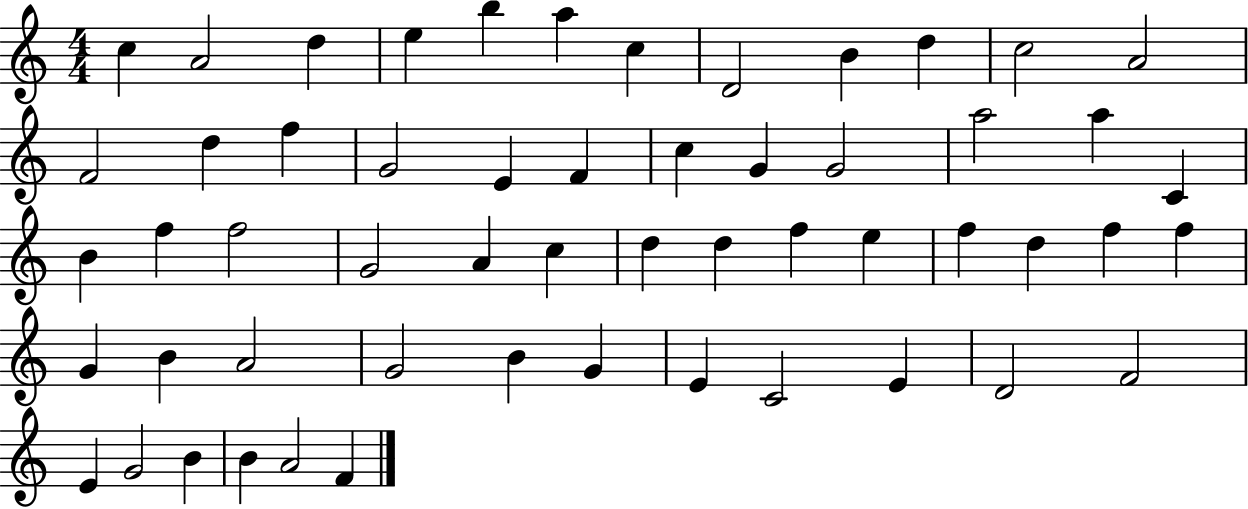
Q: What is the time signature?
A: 4/4